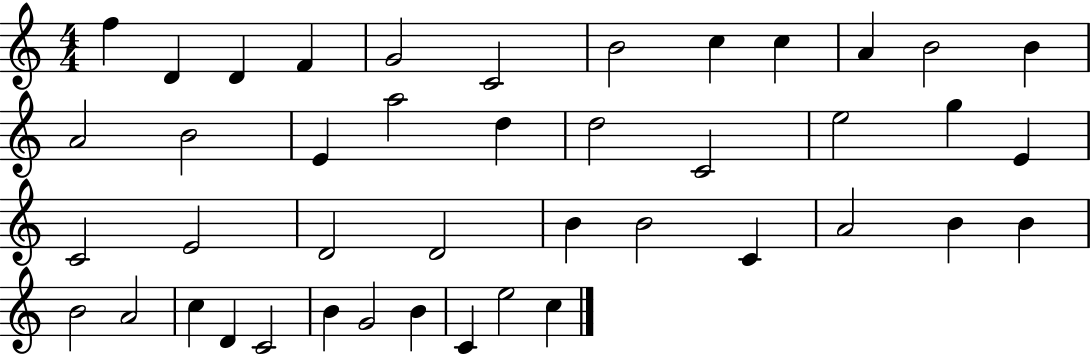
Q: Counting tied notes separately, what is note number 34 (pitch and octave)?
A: A4